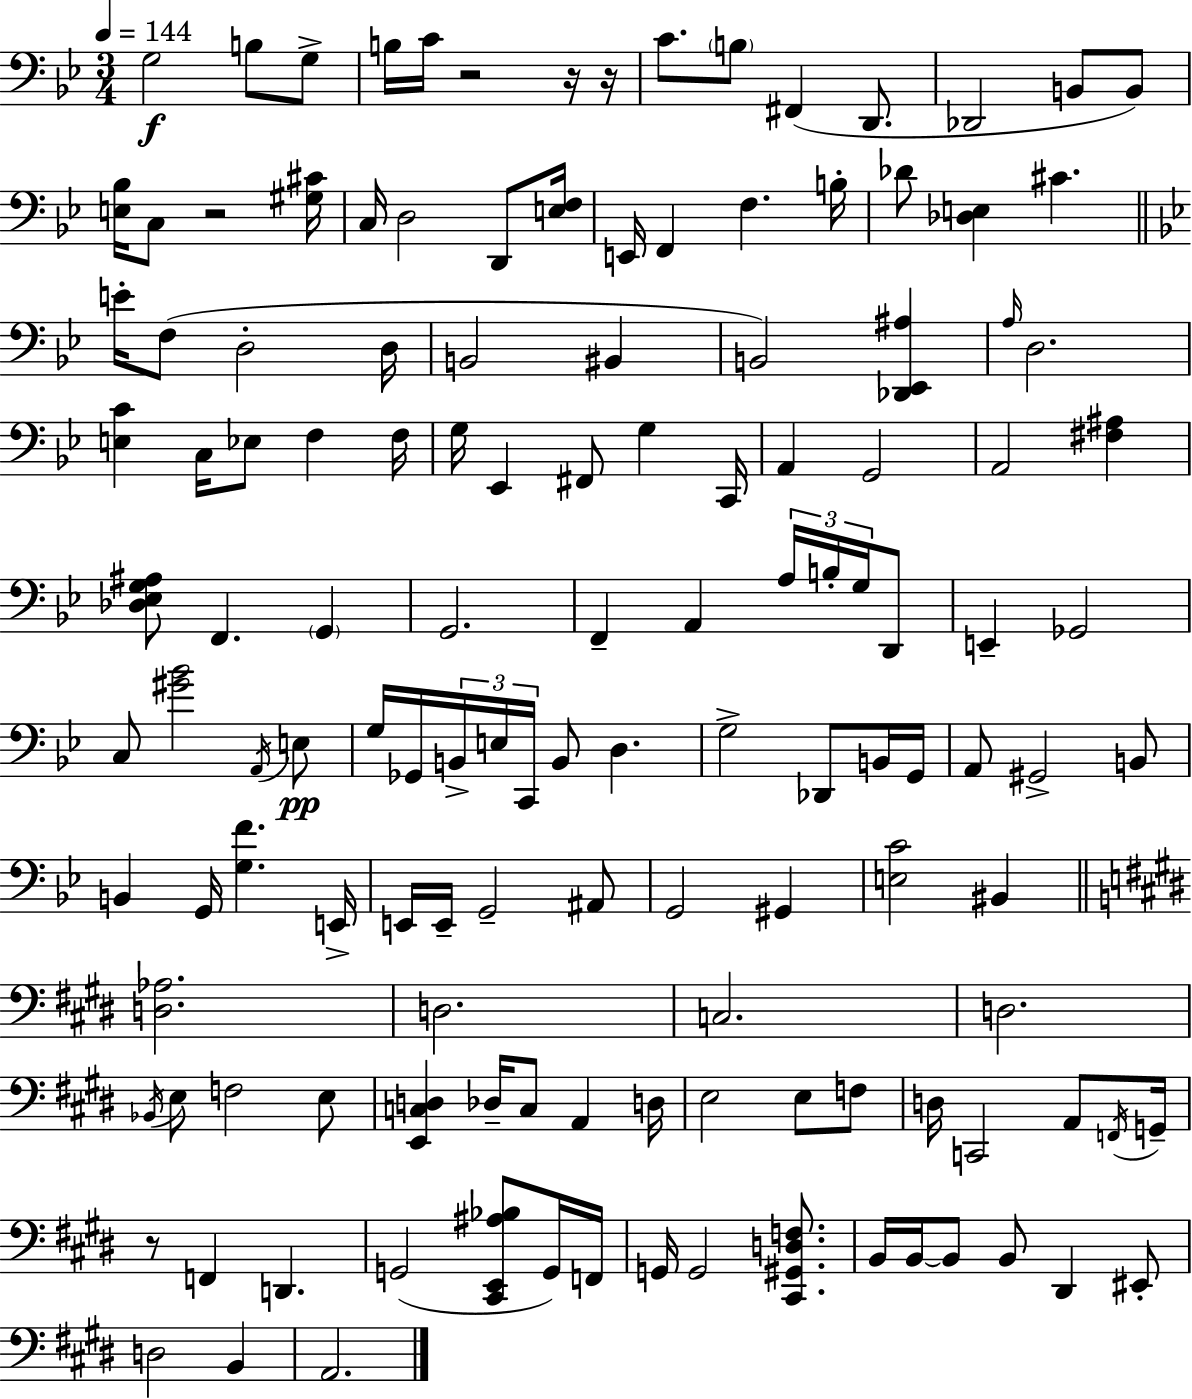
{
  \clef bass
  \numericTimeSignature
  \time 3/4
  \key bes \major
  \tempo 4 = 144
  g2\f b8 g8-> | b16 c'16 r2 r16 r16 | c'8. \parenthesize b8 fis,4( d,8. | des,2 b,8 b,8) | \break <e bes>16 c8 r2 <gis cis'>16 | c16 d2 d,8 <e f>16 | e,16 f,4 f4. b16-. | des'8 <des e>4 cis'4. | \break \bar "||" \break \key bes \major e'16-. f8( d2-. d16 | b,2 bis,4 | b,2) <des, ees, ais>4 | \grace { a16 } d2. | \break <e c'>4 c16 ees8 f4 f16 | g16 ees,4 fis,8 g4 c,16 | a,4 g,2 | a,2 <fis ais>4 | \break <des ees g ais>8 f,4. \parenthesize g,4 | g,2. | f,4-- a,4 \tuplet 3/2 { a16 b16-. g16 } d,8 | e,4-- ges,2 | \break c8 <gis' bes'>2 \acciaccatura { a,16 }\pp e8 | g16 ges,16 \tuplet 3/2 { b,16-> e16 c,16 } b,8 d4. | g2-> des,8 b,16 g,16 | a,8 gis,2-> b,8 | \break b,4 g,16 <g f'>4. e,16-> | e,16 e,16-- g,2-- ais,8 | g,2 gis,4 | <e c'>2 bis,4 | \break \bar "||" \break \key e \major <d aes>2. | d2. | c2. | d2. | \break \acciaccatura { bes,16 } e8 f2 e8 | <e, c d>4 des16-- c8 a,4 d16 | e2 e8 f8 | d16 c,2 a,8 \acciaccatura { f,16 } g,16-- | \break r8 f,4 d,4. | g,2( <cis, e, ais bes>8 g,16) f,16 | g,16 g,2 <cis, gis, d f>8. | b,16 b,16~ b,8 b,8 dis,4 eis,8-. | \break d2 b,4 | a,2. | \bar "|."
}